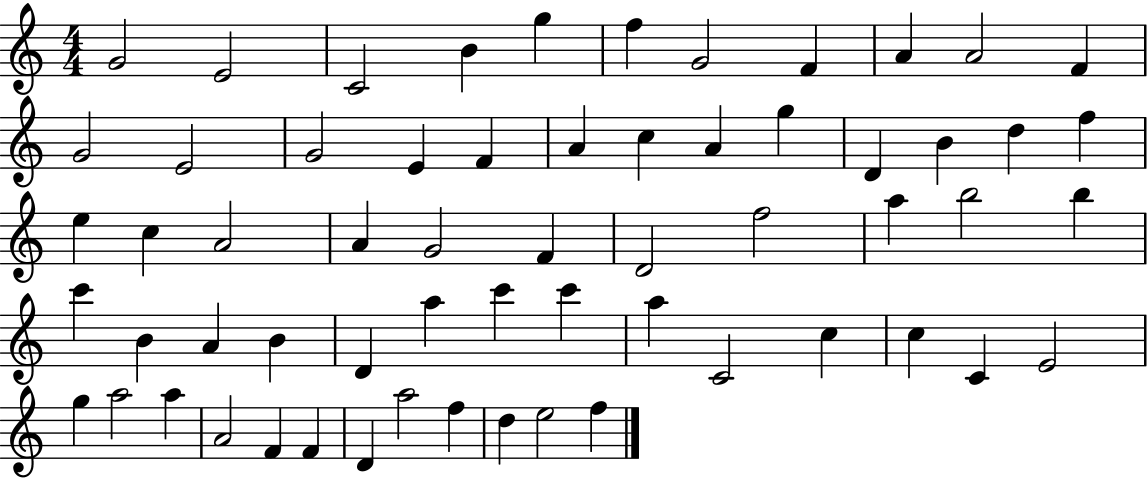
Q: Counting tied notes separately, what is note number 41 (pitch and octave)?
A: A5